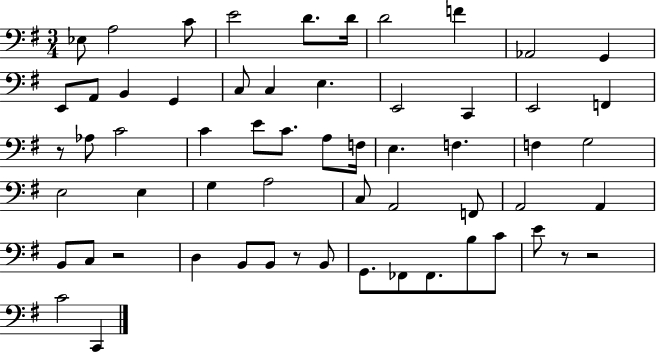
{
  \clef bass
  \numericTimeSignature
  \time 3/4
  \key g \major
  ees8 a2 c'8 | e'2 d'8. d'16 | d'2 f'4 | aes,2 g,4 | \break e,8 a,8 b,4 g,4 | c8 c4 e4. | e,2 c,4 | e,2 f,4 | \break r8 aes8 c'2 | c'4 e'8 c'8. a8 f16 | e4. f4. | f4 g2 | \break e2 e4 | g4 a2 | c8 a,2 f,8 | a,2 a,4 | \break b,8 c8 r2 | d4 b,8 b,8 r8 b,8 | g,8. fes,8 fes,8. b8 c'8 | e'8 r8 r2 | \break c'2 c,4 | \bar "|."
}